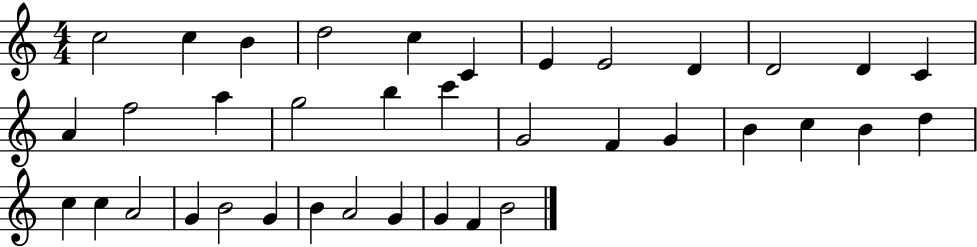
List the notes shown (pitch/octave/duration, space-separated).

C5/h C5/q B4/q D5/h C5/q C4/q E4/q E4/h D4/q D4/h D4/q C4/q A4/q F5/h A5/q G5/h B5/q C6/q G4/h F4/q G4/q B4/q C5/q B4/q D5/q C5/q C5/q A4/h G4/q B4/h G4/q B4/q A4/h G4/q G4/q F4/q B4/h